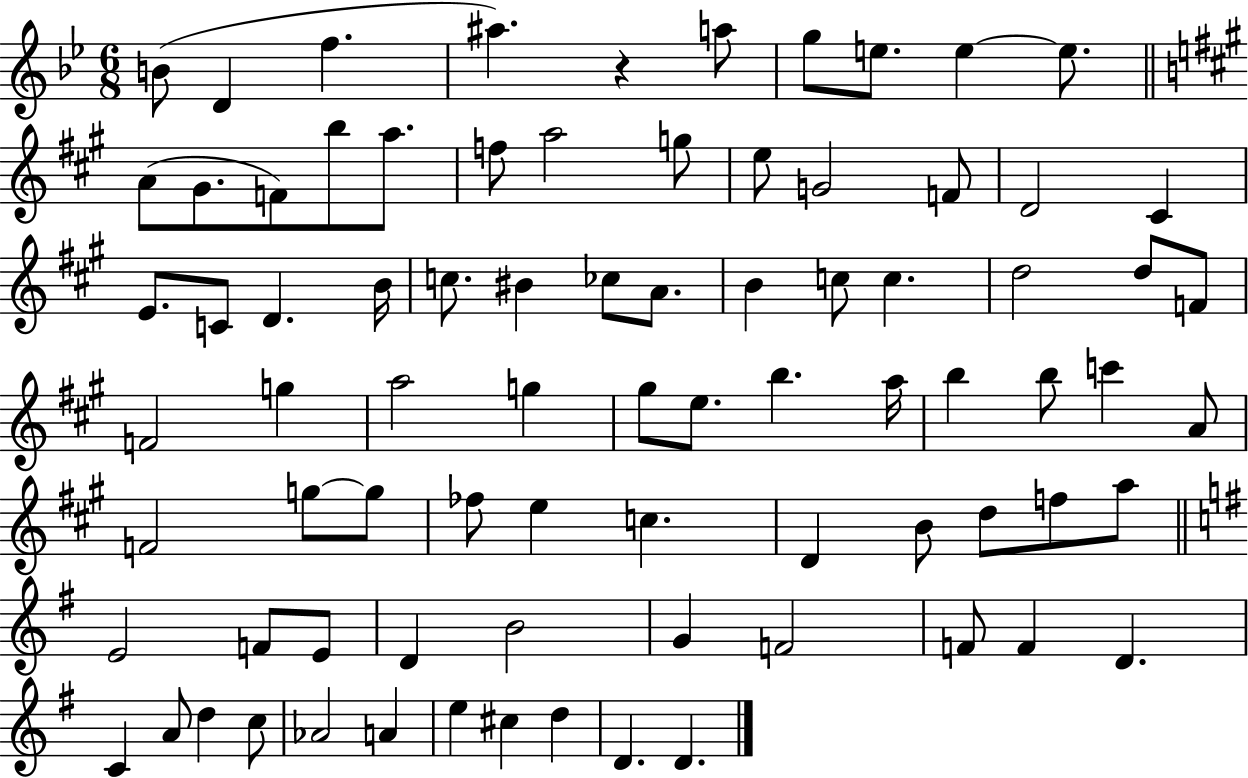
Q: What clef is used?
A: treble